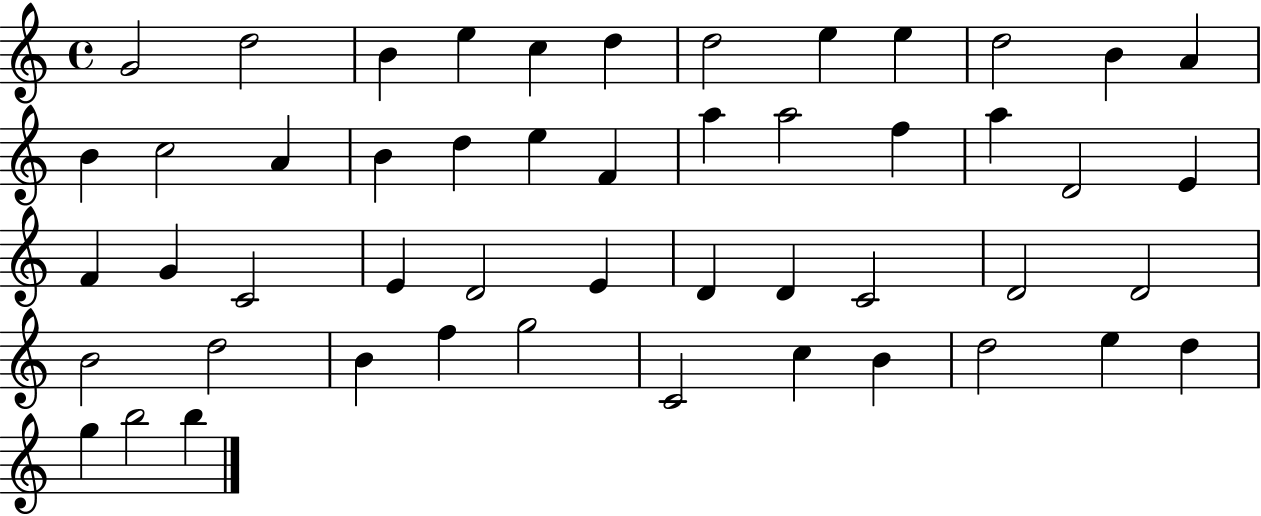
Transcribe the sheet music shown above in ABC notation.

X:1
T:
M:C
L:1/8
K:C
G4 d4 | B2 e2 c2 d2 | d4 e2 e2 | d4 B2 A2 |
B2 c4 A2 | B2 d2 e2 F2 | a2 a4 f2 | a2 D4 E2 |
F2 G2 C4 | E2 D4 E2 | D2 D2 C4 | D4 D4 |
B4 d4 | B2 f2 g4 | C4 c2 B2 | d4 e2 d2 |
g2 b4 b2 |]